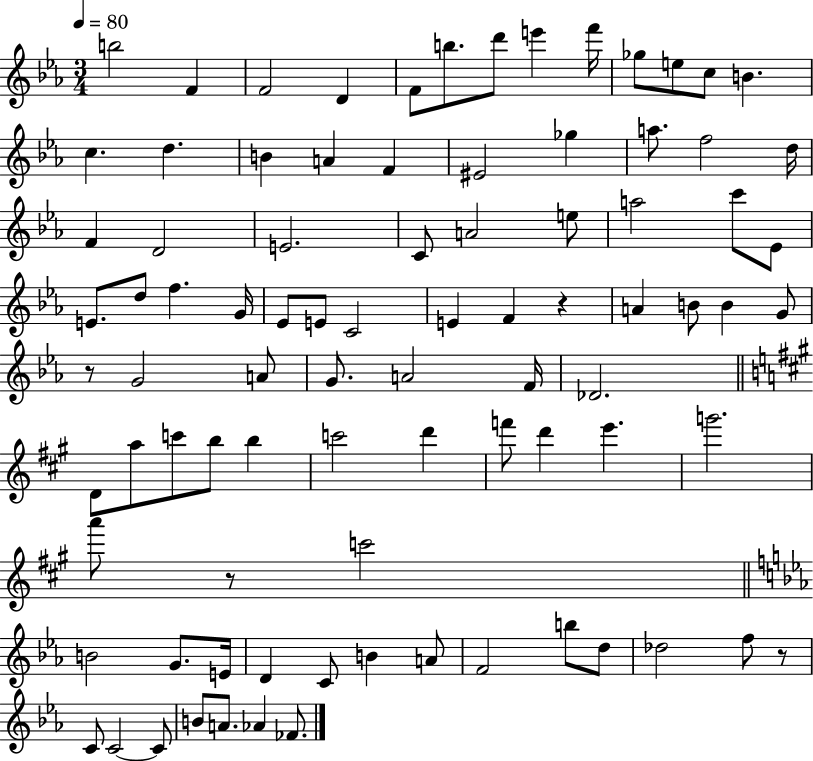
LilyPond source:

{
  \clef treble
  \numericTimeSignature
  \time 3/4
  \key ees \major
  \tempo 4 = 80
  b''2 f'4 | f'2 d'4 | f'8 b''8. d'''8 e'''4 f'''16 | ges''8 e''8 c''8 b'4. | \break c''4. d''4. | b'4 a'4 f'4 | eis'2 ges''4 | a''8. f''2 d''16 | \break f'4 d'2 | e'2. | c'8 a'2 e''8 | a''2 c'''8 ees'8 | \break e'8. d''8 f''4. g'16 | ees'8 e'8 c'2 | e'4 f'4 r4 | a'4 b'8 b'4 g'8 | \break r8 g'2 a'8 | g'8. a'2 f'16 | des'2. | \bar "||" \break \key a \major d'8 a''8 c'''8 b''8 b''4 | c'''2 d'''4 | f'''8 d'''4 e'''4. | g'''2. | \break a'''8 r8 c'''2 | \bar "||" \break \key c \minor b'2 g'8. e'16 | d'4 c'8 b'4 a'8 | f'2 b''8 d''8 | des''2 f''8 r8 | \break c'8 c'2~ c'8 | b'8 a'8. aes'4 fes'8. | \bar "|."
}